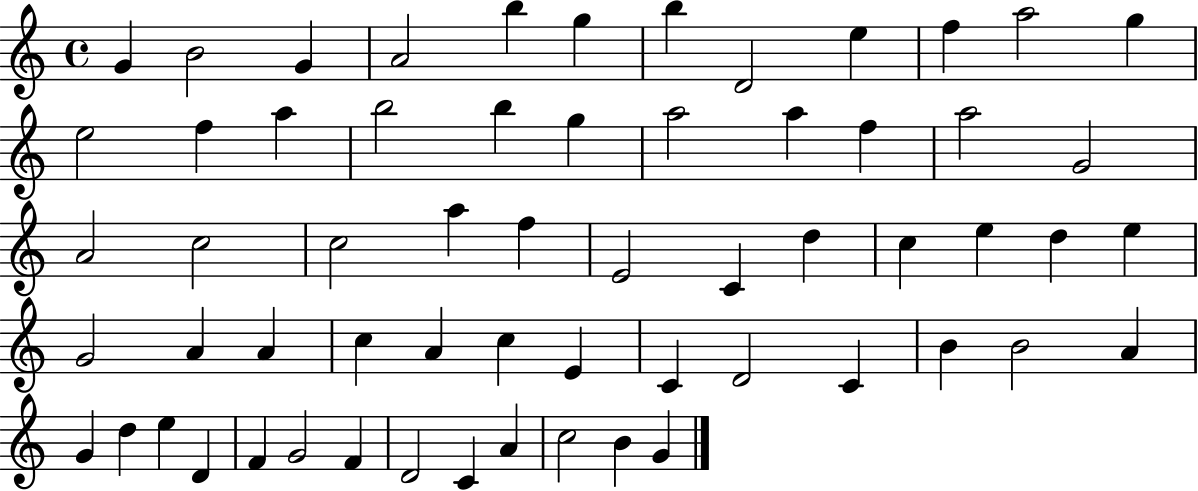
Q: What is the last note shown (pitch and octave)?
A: G4